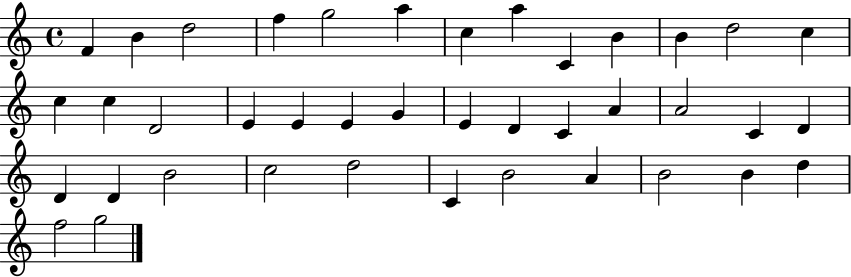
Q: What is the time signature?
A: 4/4